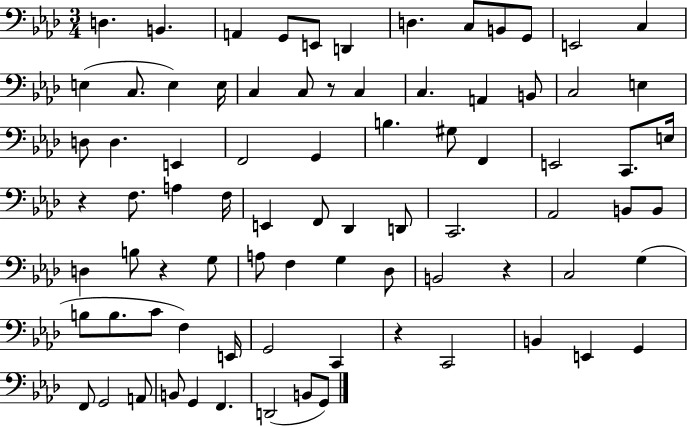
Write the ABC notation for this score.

X:1
T:
M:3/4
L:1/8
K:Ab clef=bass
=D,3 =B,,3 | =A,,2 G,, =E,, =D,,2 | =D,3 C, =B,, G,, | =E,,4 C,2 |
(=E,2 C,3/2 =E,2) =E,/2 | C,2 C, z C,2 | C,3 =A,,2 =B,, | C,4 =E,2 |
=D, =D,3 =E,,2 | F,,4 G,,2 | =B,3 ^G, F,,2 | =E,,4 C,,3/2 =E,/2 |
z2 F,3/2 =A,2 F,/2 | =E,,2 F,, D,,2 =D,, | C,,6 | A,,4 =B,, =B,, |
=D,2 =B, z2 G, | =A, F,2 G,2 D, | =B,,4 z2 | C,4 (G,2 |
=B, =B,3/2 C F,2) =E,,/2 | G,,4 C,,2 | z2 C,,4 | =B,,2 =E,,2 G,,2 |
F,, G,,4 =A,, | =B,, G,,2 F,,3 | (=D,,4 =B,, G,,) |]